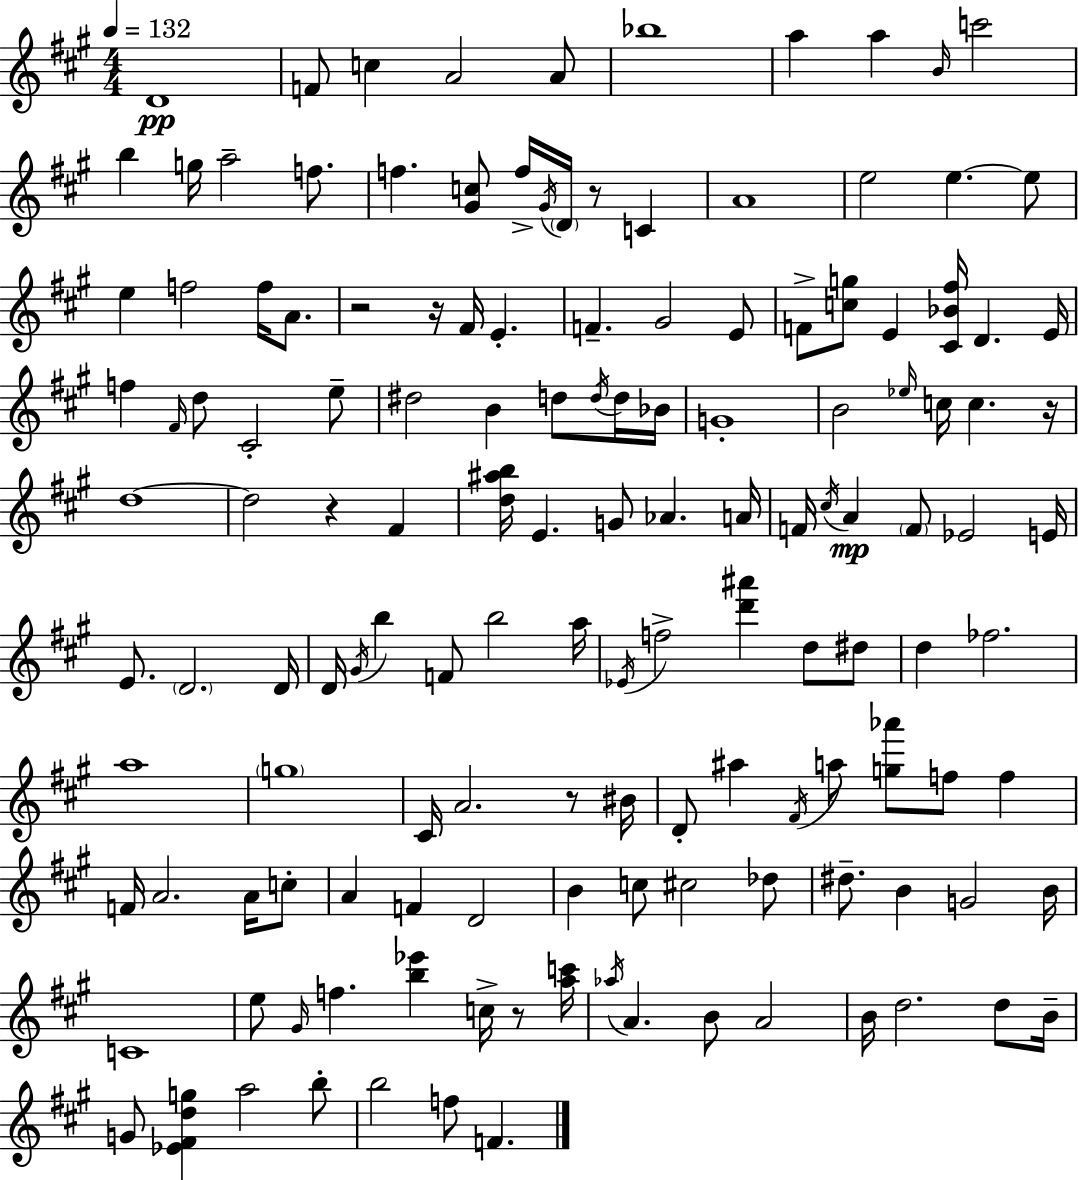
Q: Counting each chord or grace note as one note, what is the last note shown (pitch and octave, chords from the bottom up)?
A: F4